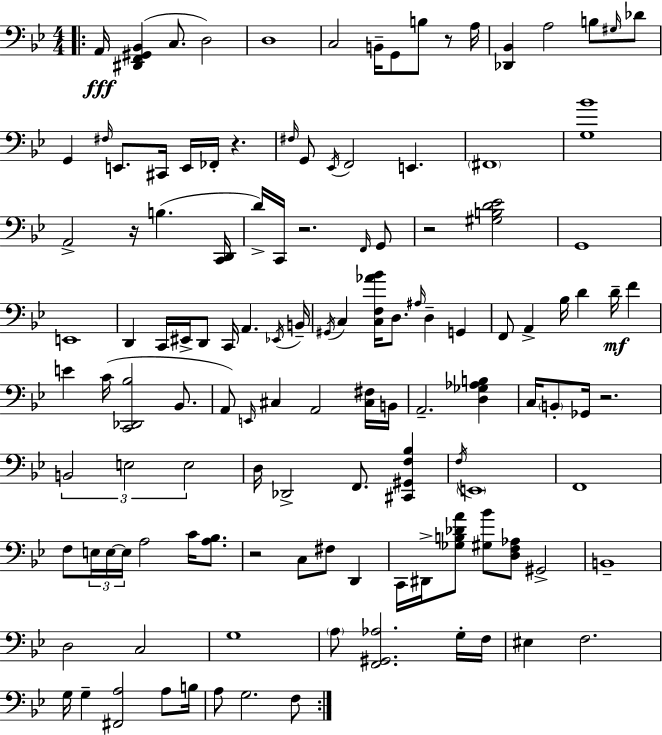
X:1
T:
M:4/4
L:1/8
K:Bb clef=bass
|: !fff!A,,/2 ([^D,,F,,^G,,B,,]2 C,3/2 =D,4) | D,8 | C,4 !tenuto!=B,,/2 G,, =B, z A,/2 | [_D,,B,,]2 A,4 =B, {^G,/2} _D |
G,,2 {^F,/2} =E,,3/2 ^C,,/2 =E,,/2 ._F,,/2 z3 | {^F,/2} G,, {/E,,/2} =F,,4 =E,,3 | ^F,,8 | [G,B]8 |
!accent!A,,4 z/2 (=B,3 [C,,D,,]/2 | !accent!D/2) C,,/2 z6 {F,,/2} G,, | z4 [^G,=B,DE]4 | G,,8 |
=E,,8 | D,,2 C,,/2 !accent!^E,,/2 D,, C,,/2 A,,3 {/_E,,/2} !tenuto!=B,,/2 | {/^G,,/2} C,2 [C,F,_AB]/2 D,3/2 {^A,/2} !tenuto!D,2 =G,,2 | F,, !accent!A,,2 B,/2 D2 !mf!!tenuto!D/2 F2 |
=E2 (C/2 [C,,_D,,B,]4 B,,3/2 | A,,) {=E,,/2} ^C,2 A,,4 [^C,^F,]/2 =B,,/2 | !tenuto!A,,6 [D,_G,_A,=B,]2 | C,/2 .=B,, _G,,/2 z6 |
(3=B,,4 =E,4 =E,4 | D,/2 !accent!_D,,4 F,,3/2 [^C,,^G,,F,B,]2 | {/F,/2} =E,,8 | F,,8 |
F, (3=E,/2 =E,/2- =E,/2 A,4 C/2 [A,B,]3/2 | z4 C, ^F, D,,2 | C,,/2 !accent!^D,,/2 [_G,=B,_DA] [^G,_B] [=D,F,_A,] !accent!^G,,4 | !tenuto!=B,,8 |
D,4 C,4 | G,8 | A, [F,,^G,,_A,]6 .=G,/2 F,/2 | ^E,2 F,6 |
G,/2 !tenuto!G,2 [^F,,A,]4 A, =B,/2 | A, G,6 F, :|